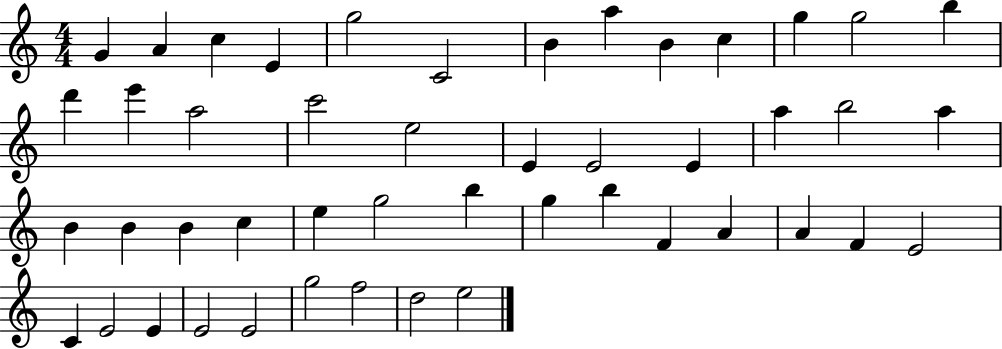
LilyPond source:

{
  \clef treble
  \numericTimeSignature
  \time 4/4
  \key c \major
  g'4 a'4 c''4 e'4 | g''2 c'2 | b'4 a''4 b'4 c''4 | g''4 g''2 b''4 | \break d'''4 e'''4 a''2 | c'''2 e''2 | e'4 e'2 e'4 | a''4 b''2 a''4 | \break b'4 b'4 b'4 c''4 | e''4 g''2 b''4 | g''4 b''4 f'4 a'4 | a'4 f'4 e'2 | \break c'4 e'2 e'4 | e'2 e'2 | g''2 f''2 | d''2 e''2 | \break \bar "|."
}